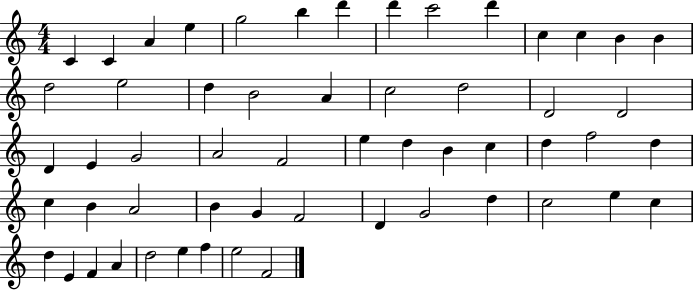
{
  \clef treble
  \numericTimeSignature
  \time 4/4
  \key c \major
  c'4 c'4 a'4 e''4 | g''2 b''4 d'''4 | d'''4 c'''2 d'''4 | c''4 c''4 b'4 b'4 | \break d''2 e''2 | d''4 b'2 a'4 | c''2 d''2 | d'2 d'2 | \break d'4 e'4 g'2 | a'2 f'2 | e''4 d''4 b'4 c''4 | d''4 f''2 d''4 | \break c''4 b'4 a'2 | b'4 g'4 f'2 | d'4 g'2 d''4 | c''2 e''4 c''4 | \break d''4 e'4 f'4 a'4 | d''2 e''4 f''4 | e''2 f'2 | \bar "|."
}